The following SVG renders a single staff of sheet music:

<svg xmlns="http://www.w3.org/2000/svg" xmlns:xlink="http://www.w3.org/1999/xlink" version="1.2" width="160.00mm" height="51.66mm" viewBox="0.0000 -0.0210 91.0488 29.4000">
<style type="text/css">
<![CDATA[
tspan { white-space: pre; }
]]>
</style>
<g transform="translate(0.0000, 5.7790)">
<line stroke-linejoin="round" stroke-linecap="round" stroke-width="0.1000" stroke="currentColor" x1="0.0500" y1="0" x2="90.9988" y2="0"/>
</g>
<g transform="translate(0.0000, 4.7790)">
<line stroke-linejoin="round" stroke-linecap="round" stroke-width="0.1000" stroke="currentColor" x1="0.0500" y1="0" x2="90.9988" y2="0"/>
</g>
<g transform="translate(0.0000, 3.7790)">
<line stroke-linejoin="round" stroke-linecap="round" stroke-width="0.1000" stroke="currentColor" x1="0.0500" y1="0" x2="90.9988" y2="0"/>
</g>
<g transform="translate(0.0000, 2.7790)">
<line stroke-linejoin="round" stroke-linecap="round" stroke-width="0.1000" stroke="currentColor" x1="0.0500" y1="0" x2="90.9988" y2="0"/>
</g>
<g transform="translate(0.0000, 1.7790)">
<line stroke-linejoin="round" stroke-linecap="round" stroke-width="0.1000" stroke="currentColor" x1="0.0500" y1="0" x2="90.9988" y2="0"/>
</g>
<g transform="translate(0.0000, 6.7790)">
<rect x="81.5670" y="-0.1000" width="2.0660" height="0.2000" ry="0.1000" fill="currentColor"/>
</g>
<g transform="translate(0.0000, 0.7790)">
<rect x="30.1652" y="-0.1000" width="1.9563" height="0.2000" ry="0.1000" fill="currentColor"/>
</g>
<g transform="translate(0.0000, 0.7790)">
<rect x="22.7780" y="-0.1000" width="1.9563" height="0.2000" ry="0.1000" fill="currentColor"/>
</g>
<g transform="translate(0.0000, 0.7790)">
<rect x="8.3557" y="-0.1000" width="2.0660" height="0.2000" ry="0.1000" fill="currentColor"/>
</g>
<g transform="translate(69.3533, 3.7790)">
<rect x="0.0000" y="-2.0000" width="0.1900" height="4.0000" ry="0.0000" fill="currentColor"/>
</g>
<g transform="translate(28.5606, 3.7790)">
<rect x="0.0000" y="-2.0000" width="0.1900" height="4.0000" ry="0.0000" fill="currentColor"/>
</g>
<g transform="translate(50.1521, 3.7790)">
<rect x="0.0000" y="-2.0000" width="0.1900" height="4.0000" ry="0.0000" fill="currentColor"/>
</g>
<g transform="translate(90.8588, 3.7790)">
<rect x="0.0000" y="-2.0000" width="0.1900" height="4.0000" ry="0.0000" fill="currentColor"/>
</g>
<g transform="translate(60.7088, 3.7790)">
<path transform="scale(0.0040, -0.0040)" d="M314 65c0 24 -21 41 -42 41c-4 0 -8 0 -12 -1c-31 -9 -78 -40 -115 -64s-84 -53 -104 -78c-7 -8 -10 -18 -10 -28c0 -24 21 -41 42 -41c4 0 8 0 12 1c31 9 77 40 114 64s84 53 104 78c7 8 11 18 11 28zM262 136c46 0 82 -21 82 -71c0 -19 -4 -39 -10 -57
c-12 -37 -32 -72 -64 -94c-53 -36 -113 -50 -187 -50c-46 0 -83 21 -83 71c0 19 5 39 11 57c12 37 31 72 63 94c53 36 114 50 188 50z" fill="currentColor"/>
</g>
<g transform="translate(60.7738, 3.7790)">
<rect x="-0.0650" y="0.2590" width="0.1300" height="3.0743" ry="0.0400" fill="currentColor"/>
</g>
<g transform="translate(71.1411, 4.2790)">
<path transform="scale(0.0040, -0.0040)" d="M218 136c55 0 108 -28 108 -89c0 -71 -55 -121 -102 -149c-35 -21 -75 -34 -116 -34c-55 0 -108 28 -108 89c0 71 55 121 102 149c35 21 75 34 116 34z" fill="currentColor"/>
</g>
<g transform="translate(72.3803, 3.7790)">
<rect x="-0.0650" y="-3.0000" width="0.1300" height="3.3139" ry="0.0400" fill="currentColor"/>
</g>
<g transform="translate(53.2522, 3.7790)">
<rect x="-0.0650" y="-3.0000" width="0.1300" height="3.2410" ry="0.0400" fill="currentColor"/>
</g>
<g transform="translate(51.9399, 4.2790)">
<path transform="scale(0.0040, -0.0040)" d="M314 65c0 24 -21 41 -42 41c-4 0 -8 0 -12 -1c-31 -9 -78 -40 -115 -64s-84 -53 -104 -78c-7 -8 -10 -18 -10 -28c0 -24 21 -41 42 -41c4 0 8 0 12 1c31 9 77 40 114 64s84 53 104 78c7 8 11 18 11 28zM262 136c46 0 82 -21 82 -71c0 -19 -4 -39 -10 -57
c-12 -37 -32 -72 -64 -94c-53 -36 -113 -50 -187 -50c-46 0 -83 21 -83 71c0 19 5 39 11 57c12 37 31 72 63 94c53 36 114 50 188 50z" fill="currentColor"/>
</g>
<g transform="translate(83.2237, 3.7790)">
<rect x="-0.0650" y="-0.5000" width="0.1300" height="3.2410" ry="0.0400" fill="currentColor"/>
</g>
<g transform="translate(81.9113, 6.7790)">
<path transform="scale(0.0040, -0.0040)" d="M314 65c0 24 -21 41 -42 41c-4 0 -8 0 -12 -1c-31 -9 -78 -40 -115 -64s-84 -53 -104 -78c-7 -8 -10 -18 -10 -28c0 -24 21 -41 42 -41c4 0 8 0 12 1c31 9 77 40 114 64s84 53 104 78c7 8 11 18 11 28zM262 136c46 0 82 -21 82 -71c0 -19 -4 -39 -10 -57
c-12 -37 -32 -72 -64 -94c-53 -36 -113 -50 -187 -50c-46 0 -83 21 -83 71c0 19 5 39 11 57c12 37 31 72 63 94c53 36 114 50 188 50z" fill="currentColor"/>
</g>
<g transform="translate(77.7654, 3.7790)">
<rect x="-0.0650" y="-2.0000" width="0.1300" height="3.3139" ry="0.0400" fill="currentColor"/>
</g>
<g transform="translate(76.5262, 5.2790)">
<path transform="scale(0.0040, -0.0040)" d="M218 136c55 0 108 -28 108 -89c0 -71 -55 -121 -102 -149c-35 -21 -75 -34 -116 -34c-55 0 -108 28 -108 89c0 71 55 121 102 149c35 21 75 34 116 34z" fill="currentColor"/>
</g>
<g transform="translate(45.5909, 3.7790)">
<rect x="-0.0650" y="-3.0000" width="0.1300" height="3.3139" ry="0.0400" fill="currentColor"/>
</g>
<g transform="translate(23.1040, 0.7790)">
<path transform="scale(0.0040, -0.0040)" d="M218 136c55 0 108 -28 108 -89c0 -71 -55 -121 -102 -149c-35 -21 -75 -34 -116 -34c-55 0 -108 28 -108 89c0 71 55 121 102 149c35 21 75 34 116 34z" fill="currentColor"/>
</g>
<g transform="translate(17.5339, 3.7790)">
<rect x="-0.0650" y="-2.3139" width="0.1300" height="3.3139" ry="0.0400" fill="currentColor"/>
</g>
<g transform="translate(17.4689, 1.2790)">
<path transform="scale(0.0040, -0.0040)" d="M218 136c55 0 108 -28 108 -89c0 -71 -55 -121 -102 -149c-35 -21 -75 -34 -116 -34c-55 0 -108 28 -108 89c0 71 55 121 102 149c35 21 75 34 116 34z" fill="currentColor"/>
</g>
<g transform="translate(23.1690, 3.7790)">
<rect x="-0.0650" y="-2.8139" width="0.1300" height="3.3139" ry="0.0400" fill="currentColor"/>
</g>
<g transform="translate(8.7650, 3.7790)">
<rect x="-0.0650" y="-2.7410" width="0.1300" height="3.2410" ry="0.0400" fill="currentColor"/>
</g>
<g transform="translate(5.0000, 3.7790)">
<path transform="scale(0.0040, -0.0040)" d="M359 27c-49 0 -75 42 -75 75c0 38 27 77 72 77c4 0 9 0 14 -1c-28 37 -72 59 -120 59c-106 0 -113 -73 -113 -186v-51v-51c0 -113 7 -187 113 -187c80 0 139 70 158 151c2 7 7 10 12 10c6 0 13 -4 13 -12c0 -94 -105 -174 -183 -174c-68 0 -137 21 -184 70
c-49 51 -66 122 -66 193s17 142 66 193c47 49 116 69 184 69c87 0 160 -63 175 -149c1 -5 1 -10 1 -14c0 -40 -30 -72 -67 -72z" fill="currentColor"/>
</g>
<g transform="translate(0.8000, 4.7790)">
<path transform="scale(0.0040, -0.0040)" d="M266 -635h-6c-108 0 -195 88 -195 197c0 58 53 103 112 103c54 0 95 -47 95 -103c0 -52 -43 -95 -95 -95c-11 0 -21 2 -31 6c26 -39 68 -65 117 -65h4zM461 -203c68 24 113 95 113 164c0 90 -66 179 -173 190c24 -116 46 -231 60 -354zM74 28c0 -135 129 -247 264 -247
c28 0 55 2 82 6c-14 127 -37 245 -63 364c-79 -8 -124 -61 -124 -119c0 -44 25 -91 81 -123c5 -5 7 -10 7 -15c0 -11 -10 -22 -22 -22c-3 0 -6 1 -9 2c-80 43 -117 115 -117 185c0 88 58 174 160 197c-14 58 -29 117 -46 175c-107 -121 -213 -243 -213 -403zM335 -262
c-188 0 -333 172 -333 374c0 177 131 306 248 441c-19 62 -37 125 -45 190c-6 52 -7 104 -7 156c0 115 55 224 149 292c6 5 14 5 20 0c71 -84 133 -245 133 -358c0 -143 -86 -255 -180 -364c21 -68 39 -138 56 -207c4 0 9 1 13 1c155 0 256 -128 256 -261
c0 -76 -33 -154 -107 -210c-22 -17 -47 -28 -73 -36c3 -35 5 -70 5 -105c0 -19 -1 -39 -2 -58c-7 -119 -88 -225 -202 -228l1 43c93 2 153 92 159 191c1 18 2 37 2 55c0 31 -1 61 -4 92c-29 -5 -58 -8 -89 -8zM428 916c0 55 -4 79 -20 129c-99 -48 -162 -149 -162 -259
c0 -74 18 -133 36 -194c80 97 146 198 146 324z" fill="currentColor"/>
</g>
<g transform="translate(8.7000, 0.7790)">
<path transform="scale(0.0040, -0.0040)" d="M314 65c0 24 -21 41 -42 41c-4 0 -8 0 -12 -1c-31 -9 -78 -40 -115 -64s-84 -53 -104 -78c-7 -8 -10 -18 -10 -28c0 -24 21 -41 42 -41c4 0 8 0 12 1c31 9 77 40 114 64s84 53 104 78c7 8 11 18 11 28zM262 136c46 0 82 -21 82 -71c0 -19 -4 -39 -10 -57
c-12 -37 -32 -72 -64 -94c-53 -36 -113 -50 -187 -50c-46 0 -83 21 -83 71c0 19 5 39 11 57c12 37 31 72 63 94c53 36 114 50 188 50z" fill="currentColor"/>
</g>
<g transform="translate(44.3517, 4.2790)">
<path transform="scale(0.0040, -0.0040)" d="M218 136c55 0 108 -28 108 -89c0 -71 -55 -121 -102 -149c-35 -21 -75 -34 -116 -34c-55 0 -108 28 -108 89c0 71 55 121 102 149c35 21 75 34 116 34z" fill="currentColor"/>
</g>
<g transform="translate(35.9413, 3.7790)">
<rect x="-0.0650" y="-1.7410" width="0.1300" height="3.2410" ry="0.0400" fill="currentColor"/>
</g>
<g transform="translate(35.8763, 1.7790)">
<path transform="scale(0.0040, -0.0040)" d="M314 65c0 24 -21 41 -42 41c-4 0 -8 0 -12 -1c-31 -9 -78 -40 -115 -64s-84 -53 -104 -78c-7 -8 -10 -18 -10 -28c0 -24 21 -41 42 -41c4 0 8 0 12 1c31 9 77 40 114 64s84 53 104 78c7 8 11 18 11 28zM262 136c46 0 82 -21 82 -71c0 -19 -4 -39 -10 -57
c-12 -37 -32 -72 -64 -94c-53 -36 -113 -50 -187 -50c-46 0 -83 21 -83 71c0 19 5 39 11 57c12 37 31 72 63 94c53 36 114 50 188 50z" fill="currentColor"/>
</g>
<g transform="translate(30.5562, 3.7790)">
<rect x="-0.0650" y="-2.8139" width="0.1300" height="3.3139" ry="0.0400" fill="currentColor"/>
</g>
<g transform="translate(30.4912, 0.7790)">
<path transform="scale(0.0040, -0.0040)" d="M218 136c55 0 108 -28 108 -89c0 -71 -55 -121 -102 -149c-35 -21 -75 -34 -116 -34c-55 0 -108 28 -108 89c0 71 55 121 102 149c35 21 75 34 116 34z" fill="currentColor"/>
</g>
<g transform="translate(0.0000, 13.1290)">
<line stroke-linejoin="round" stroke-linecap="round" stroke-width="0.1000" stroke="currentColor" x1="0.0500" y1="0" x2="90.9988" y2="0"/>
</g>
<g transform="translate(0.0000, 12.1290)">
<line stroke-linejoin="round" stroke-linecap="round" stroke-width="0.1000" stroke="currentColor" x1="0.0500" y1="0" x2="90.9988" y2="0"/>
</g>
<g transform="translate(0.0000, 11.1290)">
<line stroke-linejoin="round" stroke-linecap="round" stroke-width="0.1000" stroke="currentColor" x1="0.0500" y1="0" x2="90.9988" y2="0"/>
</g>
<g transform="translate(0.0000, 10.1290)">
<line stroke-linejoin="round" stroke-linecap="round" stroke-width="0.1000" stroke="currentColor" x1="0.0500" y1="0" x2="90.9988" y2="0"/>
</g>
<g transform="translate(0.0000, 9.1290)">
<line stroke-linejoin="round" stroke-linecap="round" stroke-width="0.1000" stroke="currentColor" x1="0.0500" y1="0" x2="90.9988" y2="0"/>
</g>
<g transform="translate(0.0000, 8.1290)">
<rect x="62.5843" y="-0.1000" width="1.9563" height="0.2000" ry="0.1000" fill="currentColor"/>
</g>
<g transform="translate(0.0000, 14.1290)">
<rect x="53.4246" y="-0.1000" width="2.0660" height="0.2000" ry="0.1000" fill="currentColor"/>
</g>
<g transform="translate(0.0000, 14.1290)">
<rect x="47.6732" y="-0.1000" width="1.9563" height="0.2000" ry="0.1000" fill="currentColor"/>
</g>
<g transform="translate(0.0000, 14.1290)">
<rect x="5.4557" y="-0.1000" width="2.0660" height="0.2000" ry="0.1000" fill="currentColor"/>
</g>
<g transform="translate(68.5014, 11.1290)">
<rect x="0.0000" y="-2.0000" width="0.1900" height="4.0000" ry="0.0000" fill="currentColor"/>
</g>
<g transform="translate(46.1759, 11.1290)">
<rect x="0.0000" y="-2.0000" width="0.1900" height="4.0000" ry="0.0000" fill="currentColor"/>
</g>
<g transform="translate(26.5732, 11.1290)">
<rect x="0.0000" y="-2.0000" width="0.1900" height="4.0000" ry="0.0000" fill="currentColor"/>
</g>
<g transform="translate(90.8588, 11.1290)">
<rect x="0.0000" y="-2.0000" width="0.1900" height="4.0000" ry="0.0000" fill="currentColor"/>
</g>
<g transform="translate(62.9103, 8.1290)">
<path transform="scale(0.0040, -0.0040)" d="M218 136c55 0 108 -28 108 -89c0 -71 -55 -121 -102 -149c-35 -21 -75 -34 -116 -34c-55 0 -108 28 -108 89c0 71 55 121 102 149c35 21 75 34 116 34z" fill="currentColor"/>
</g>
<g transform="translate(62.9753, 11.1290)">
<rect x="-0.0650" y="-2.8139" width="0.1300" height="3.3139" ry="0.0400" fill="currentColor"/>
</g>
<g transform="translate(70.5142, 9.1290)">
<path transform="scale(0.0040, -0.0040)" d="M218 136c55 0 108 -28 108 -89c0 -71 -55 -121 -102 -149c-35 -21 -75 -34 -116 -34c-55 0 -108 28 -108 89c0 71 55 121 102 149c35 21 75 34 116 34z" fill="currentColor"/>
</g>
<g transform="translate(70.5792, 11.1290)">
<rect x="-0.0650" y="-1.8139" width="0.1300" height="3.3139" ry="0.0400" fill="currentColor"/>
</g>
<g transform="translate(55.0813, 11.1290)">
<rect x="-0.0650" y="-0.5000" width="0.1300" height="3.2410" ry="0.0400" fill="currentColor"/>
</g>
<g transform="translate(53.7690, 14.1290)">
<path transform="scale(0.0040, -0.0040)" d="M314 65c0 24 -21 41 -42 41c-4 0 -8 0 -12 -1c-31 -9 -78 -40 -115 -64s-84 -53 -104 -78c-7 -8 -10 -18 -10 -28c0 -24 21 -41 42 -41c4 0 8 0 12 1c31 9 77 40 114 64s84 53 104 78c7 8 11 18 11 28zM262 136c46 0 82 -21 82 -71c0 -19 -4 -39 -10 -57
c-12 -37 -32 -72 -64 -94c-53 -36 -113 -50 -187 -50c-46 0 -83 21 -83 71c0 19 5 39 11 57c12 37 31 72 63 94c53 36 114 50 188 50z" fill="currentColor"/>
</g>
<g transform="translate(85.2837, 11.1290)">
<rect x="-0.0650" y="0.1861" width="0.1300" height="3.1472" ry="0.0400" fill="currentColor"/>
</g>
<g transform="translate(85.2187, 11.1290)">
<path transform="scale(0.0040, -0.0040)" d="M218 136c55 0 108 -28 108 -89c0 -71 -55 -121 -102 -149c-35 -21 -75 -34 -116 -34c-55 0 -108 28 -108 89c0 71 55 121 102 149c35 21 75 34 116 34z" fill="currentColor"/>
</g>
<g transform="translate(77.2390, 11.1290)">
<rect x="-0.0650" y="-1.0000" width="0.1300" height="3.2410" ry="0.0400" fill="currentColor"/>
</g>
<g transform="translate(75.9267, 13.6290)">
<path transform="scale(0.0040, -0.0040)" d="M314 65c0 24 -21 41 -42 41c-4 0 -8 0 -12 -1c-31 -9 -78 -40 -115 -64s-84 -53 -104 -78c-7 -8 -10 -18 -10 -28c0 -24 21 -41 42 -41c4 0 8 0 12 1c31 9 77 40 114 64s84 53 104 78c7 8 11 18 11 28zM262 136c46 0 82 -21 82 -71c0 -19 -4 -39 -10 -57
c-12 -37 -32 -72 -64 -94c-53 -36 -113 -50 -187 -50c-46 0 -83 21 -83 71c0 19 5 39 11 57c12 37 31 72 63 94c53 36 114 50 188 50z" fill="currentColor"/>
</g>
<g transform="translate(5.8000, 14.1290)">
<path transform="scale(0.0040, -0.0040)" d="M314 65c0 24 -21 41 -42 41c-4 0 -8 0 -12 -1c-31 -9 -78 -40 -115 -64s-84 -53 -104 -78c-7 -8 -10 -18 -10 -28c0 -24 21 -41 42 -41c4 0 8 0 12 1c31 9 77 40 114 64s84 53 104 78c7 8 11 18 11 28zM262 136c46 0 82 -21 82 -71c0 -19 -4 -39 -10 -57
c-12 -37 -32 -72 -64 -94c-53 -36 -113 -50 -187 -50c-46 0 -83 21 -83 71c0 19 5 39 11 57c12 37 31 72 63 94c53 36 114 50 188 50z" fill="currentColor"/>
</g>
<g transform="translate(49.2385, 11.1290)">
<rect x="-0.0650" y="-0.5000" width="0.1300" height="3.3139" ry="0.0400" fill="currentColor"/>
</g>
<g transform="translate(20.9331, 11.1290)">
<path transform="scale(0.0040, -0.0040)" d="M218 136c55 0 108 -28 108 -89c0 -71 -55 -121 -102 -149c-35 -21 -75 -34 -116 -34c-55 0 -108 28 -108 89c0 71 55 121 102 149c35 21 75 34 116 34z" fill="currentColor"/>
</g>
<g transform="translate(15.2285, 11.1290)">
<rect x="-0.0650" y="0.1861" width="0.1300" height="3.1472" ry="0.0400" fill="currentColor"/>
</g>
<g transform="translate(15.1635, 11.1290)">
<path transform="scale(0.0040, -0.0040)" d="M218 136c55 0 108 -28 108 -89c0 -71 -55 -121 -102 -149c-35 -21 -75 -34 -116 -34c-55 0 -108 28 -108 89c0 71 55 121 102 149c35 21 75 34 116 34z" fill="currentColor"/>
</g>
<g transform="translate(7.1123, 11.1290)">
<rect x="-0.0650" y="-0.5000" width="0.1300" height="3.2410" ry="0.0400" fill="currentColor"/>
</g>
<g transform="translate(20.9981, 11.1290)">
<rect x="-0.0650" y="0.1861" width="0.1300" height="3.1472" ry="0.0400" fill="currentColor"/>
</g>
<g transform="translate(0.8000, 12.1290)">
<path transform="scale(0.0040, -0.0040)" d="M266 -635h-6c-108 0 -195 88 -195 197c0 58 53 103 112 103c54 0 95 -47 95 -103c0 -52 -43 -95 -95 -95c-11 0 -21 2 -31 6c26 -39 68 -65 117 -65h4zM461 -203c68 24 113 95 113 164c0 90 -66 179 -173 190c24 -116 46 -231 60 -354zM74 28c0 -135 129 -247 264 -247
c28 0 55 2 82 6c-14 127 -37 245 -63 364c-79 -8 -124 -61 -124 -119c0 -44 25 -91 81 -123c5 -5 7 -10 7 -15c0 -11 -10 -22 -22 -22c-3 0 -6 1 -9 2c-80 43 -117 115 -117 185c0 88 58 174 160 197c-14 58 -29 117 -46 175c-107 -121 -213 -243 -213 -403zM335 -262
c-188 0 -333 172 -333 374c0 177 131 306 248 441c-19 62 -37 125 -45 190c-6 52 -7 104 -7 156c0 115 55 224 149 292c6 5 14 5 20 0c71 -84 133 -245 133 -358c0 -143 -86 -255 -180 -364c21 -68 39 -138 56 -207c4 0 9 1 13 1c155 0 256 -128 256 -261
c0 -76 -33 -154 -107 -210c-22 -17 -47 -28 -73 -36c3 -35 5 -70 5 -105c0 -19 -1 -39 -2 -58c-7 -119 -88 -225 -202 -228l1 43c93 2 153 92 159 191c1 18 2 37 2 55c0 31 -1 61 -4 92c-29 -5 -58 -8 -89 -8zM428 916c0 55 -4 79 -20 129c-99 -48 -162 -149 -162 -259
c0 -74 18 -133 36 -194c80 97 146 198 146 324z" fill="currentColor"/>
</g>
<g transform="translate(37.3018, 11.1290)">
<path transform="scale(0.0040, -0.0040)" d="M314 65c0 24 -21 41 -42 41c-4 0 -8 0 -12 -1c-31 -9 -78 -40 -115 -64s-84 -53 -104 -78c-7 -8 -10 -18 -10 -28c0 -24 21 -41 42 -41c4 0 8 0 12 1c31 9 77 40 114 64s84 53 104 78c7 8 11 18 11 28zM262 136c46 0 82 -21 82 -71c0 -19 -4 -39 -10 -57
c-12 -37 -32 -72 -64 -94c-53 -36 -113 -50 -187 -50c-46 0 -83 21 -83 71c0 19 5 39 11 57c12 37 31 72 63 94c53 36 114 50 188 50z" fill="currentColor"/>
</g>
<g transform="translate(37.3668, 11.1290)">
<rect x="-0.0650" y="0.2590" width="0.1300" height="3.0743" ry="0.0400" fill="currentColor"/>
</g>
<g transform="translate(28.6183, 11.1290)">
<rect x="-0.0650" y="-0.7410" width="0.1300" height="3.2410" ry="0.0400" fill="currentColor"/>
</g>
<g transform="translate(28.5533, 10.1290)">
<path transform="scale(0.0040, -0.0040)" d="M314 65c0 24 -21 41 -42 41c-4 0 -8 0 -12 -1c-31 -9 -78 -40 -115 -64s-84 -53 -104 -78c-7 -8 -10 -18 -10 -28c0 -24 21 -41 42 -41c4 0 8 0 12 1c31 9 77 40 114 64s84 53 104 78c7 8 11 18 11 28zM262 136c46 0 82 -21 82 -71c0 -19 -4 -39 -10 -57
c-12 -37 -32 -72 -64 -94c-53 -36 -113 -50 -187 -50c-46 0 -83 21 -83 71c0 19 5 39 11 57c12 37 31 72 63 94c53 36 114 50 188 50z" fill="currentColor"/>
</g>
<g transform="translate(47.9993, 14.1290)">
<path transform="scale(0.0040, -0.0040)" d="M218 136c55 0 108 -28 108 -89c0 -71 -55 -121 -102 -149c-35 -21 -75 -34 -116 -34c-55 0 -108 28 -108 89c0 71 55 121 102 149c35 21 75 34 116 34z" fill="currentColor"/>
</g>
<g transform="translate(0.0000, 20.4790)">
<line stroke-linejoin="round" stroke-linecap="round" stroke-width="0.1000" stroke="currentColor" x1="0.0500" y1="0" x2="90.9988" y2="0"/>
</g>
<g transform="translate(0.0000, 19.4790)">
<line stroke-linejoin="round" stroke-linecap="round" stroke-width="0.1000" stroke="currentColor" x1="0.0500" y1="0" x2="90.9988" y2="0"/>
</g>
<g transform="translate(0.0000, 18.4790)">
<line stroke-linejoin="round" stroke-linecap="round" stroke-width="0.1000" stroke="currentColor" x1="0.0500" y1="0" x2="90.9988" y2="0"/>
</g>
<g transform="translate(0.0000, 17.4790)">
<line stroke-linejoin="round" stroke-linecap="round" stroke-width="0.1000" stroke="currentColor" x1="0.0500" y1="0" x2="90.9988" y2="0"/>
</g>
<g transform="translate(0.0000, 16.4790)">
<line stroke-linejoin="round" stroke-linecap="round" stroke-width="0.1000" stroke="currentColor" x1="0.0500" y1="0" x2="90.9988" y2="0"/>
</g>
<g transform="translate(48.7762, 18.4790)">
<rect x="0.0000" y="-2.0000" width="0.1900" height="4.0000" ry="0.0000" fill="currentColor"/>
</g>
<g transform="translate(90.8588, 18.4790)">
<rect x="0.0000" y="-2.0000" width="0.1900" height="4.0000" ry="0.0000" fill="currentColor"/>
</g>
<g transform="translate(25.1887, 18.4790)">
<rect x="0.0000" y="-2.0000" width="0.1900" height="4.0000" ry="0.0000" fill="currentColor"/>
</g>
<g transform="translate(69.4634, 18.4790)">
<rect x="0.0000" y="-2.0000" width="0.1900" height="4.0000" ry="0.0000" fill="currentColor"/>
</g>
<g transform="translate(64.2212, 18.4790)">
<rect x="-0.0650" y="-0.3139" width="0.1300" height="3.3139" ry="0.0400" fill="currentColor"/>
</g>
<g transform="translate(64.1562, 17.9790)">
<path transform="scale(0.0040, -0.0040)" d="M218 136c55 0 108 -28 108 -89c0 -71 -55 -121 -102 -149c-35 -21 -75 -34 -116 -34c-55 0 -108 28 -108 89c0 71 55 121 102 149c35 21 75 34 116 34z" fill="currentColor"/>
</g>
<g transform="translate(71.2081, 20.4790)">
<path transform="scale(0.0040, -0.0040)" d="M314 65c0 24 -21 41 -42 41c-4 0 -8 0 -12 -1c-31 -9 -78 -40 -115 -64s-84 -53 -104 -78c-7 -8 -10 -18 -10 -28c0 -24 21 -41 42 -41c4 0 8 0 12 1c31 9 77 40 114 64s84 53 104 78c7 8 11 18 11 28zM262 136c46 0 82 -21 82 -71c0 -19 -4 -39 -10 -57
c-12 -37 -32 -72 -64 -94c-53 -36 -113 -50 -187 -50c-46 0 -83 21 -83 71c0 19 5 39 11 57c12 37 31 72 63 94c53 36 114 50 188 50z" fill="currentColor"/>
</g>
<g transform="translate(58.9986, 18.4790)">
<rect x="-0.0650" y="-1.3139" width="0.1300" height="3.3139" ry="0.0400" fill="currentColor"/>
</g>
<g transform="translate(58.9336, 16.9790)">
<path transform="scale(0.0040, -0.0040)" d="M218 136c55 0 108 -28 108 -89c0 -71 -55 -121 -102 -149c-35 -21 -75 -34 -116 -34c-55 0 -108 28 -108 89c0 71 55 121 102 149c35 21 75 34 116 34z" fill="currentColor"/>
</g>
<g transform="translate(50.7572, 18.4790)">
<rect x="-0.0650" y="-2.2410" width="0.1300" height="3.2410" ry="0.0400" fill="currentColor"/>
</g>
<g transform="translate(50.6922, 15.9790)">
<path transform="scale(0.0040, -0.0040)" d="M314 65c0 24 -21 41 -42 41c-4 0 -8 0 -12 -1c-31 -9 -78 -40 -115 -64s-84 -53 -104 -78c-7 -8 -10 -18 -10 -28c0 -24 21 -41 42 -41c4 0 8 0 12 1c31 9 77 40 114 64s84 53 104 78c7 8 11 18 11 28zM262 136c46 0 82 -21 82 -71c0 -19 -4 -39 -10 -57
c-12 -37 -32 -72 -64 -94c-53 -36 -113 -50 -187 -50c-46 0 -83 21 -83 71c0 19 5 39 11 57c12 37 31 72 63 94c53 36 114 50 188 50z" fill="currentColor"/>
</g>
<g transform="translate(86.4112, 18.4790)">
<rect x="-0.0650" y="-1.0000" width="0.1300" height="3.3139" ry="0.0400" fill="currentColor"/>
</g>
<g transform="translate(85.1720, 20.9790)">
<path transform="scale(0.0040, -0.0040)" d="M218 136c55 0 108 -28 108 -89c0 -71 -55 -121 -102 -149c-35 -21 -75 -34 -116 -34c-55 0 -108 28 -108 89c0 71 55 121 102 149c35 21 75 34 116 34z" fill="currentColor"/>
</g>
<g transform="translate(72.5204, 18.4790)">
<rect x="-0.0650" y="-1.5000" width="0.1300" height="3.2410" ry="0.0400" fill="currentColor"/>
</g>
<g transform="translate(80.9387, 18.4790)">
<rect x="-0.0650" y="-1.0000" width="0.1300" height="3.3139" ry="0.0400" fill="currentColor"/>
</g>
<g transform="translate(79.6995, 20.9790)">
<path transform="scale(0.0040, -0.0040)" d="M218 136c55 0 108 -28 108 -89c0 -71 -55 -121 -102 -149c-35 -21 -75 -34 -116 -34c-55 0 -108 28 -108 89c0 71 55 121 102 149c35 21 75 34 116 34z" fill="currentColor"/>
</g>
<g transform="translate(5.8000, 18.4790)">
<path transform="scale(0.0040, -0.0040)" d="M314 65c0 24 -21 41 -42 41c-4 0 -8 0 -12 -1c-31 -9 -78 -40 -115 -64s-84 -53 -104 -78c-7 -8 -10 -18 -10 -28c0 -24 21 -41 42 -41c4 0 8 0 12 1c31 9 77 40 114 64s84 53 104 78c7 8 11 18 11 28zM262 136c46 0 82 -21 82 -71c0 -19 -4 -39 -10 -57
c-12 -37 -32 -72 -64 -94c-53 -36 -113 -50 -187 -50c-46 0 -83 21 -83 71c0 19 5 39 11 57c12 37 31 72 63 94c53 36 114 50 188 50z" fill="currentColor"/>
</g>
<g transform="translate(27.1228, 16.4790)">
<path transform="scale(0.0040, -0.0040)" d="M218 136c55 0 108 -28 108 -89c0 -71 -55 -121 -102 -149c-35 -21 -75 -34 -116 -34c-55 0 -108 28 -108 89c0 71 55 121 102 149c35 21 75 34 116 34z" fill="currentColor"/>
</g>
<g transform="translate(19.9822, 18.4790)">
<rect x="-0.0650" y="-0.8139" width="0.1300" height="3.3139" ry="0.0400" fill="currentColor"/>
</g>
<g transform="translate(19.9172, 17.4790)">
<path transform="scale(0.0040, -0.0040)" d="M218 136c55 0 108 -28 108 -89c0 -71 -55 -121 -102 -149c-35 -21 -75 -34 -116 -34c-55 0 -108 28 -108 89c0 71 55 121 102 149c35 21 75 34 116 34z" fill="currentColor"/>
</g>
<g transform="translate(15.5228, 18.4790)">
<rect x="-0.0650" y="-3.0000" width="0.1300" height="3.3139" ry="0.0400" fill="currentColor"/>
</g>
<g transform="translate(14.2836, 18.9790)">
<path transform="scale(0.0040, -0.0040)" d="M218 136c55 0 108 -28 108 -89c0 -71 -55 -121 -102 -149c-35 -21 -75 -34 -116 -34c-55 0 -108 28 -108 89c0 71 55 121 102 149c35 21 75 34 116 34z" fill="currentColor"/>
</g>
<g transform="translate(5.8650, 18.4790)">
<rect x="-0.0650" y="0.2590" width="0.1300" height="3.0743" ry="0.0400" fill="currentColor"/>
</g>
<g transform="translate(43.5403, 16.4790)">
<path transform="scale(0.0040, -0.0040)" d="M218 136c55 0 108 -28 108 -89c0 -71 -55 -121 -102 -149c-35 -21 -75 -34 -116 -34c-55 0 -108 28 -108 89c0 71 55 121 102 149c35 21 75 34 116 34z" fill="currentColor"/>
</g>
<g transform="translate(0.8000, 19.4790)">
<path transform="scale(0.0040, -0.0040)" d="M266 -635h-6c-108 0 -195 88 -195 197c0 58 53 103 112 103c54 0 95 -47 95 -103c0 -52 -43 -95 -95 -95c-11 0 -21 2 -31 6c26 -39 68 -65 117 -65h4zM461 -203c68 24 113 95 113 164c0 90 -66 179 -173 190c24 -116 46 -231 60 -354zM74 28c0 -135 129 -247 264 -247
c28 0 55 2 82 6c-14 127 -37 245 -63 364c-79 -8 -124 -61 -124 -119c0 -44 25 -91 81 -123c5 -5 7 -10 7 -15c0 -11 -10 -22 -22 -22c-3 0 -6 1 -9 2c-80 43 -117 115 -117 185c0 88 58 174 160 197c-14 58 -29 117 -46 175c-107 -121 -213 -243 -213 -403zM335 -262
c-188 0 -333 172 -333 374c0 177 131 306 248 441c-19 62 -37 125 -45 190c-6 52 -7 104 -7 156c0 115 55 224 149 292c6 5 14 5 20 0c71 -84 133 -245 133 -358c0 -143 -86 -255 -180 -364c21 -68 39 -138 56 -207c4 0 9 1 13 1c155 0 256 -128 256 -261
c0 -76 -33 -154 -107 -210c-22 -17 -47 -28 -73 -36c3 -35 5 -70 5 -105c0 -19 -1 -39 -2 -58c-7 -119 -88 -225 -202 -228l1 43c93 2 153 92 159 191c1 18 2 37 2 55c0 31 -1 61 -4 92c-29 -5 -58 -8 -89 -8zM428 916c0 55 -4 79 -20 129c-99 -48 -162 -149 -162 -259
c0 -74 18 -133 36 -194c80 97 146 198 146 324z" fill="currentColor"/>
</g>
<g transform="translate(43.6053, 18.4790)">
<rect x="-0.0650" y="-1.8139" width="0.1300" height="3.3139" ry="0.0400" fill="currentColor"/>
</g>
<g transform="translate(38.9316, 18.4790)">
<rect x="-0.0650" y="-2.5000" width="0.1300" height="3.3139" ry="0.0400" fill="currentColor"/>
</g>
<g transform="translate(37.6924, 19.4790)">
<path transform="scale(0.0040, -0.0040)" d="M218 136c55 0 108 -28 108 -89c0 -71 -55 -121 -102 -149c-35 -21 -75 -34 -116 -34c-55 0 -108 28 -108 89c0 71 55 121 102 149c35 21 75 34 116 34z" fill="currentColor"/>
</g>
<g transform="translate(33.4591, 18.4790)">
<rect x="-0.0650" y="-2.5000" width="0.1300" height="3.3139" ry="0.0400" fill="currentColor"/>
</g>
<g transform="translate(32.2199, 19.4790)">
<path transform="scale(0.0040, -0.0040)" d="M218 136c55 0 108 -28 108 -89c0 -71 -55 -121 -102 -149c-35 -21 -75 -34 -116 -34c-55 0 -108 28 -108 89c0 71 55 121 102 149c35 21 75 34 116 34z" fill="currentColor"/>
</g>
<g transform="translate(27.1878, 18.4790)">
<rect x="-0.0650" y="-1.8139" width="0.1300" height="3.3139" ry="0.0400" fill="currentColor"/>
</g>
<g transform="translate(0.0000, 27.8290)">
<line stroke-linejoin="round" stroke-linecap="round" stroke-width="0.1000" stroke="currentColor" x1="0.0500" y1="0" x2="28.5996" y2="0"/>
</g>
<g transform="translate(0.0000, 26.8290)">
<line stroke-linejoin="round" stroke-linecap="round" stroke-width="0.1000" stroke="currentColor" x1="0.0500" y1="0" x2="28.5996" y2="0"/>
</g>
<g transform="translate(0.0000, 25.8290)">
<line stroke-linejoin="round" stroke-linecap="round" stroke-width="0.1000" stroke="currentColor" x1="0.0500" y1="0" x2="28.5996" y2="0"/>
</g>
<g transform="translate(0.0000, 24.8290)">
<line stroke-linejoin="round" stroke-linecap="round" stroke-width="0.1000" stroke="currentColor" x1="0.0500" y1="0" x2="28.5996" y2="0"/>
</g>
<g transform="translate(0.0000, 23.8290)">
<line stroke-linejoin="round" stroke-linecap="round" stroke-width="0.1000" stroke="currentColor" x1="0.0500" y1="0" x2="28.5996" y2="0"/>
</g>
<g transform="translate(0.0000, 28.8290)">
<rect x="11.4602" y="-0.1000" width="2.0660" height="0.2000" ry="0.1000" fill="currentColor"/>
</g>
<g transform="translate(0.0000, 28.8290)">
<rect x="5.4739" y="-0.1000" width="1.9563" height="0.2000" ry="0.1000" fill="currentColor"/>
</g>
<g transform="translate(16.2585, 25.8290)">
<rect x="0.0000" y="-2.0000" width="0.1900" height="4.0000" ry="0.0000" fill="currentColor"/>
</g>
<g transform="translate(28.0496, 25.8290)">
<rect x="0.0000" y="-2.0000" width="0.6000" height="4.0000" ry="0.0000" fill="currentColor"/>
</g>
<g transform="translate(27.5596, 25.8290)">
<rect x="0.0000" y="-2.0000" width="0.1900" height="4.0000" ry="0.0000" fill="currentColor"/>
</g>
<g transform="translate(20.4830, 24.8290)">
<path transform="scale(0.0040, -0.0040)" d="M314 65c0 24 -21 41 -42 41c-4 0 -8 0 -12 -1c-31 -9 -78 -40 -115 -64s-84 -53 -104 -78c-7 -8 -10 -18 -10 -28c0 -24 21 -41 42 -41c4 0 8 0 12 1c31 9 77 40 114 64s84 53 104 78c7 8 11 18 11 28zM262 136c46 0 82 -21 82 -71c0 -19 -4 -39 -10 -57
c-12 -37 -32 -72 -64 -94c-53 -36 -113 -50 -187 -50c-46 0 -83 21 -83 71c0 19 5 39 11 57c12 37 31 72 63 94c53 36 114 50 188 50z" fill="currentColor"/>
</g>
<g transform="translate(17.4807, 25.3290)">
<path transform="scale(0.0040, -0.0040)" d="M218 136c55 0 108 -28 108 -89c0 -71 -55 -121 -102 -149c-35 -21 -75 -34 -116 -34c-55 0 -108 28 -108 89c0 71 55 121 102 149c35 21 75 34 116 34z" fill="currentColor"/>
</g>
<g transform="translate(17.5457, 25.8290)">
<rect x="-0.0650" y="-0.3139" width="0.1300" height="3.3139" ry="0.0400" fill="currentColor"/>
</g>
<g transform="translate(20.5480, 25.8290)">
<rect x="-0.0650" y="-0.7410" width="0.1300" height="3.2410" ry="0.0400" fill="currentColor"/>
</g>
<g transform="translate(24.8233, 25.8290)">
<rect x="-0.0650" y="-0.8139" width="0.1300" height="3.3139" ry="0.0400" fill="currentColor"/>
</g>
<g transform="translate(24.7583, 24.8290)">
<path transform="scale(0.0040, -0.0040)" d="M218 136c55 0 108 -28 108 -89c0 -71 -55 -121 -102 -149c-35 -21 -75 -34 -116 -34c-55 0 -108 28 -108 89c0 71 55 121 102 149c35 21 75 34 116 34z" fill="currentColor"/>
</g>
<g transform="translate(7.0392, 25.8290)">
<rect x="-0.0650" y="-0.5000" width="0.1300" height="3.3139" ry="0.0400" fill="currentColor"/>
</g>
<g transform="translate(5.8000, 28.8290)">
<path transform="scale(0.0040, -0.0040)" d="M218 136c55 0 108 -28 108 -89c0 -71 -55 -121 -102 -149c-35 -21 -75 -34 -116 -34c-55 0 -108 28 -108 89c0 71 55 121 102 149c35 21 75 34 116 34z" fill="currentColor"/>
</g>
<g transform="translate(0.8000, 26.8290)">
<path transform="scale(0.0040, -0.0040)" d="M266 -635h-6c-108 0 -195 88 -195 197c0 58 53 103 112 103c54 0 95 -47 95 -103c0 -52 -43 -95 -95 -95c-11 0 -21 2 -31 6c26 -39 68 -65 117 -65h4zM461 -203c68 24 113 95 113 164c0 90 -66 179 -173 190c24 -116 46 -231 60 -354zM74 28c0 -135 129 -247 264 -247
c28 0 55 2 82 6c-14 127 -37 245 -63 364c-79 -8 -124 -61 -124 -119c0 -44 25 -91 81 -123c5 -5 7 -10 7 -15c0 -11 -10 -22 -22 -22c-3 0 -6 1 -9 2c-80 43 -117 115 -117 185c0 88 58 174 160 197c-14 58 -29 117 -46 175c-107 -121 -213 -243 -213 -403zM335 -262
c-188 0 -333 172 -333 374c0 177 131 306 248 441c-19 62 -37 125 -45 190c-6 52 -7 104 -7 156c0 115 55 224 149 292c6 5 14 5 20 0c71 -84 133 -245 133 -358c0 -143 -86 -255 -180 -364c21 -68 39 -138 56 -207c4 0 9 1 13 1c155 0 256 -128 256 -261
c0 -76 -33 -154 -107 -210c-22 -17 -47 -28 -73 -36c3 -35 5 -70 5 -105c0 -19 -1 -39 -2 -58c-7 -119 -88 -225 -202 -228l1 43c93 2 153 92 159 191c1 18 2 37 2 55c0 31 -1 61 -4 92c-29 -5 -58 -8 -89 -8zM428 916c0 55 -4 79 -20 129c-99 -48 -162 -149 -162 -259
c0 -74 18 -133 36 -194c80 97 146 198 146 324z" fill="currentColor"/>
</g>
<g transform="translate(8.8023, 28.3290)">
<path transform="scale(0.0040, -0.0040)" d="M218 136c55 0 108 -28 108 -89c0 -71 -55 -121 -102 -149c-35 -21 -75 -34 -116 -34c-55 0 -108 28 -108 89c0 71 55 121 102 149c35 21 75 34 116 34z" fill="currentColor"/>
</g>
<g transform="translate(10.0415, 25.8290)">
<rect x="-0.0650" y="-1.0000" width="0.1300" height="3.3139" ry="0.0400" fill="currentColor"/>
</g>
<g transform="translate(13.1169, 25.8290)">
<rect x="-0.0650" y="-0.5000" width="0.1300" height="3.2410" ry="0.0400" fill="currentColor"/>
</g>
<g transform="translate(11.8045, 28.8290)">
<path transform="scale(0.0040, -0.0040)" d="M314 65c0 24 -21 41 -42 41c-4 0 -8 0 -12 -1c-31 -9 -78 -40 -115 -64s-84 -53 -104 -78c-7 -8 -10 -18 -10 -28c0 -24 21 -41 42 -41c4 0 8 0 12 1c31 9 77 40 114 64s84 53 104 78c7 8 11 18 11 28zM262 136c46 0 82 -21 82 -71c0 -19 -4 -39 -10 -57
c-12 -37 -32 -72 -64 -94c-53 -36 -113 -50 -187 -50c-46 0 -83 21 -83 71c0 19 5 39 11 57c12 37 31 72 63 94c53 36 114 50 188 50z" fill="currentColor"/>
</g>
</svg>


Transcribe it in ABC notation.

X:1
T:
M:C
L:1/8
K:C
a4 g2 a2 | a2 f4 A2 | A4 B4 | A2 F2 C4 |
C4 B2 B2 | d4 B4 | C2 C4 a2 | f2 D4 B2 |
B4 A2 d2 | f2 G2 G2 f2 | g4 e2 c2 | E4 D2 D2 |
C2 D2 C4 | c2 d4 d2 |]